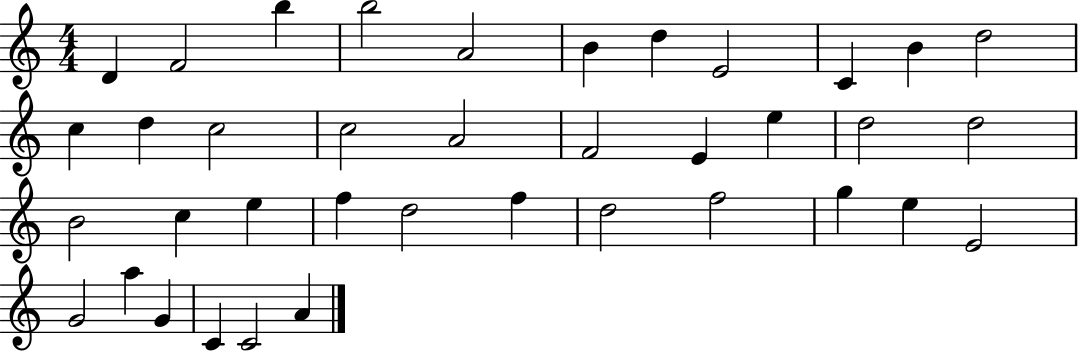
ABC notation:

X:1
T:
M:4/4
L:1/8
K:C
D2 F4 b2 | b4 A4 | B2 d2 E4 | C2 B2 d4 |
c2 d2 c4 | c4 A4 | F4 E2 e2 | d4 d4 |
B4 c2 e2 | f2 d4 f2 | d4 f4 | g2 e2 E4 |
G4 a2 G2 | C2 C4 A2 |]